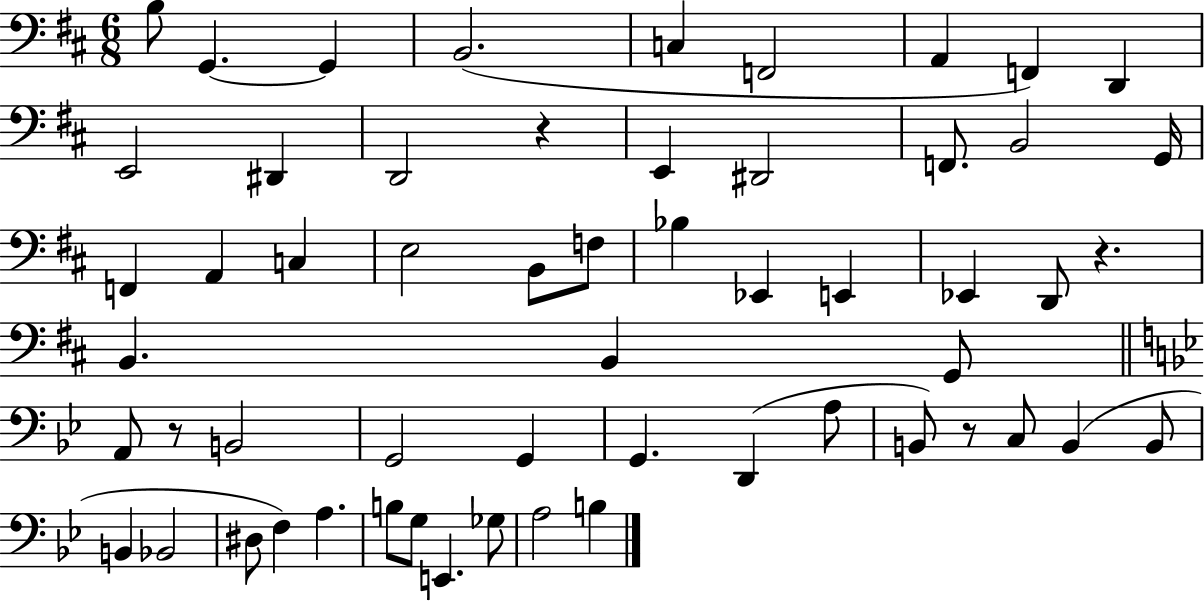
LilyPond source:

{
  \clef bass
  \numericTimeSignature
  \time 6/8
  \key d \major
  b8 g,4.~ g,4 | b,2.( | c4 f,2 | a,4 f,4) d,4 | \break e,2 dis,4 | d,2 r4 | e,4 dis,2 | f,8. b,2 g,16 | \break f,4 a,4 c4 | e2 b,8 f8 | bes4 ees,4 e,4 | ees,4 d,8 r4. | \break b,4. b,4 g,8 | \bar "||" \break \key g \minor a,8 r8 b,2 | g,2 g,4 | g,4. d,4( a8 | b,8) r8 c8 b,4( b,8 | \break b,4 bes,2 | dis8 f4) a4. | b8 g8 e,4. ges8 | a2 b4 | \break \bar "|."
}